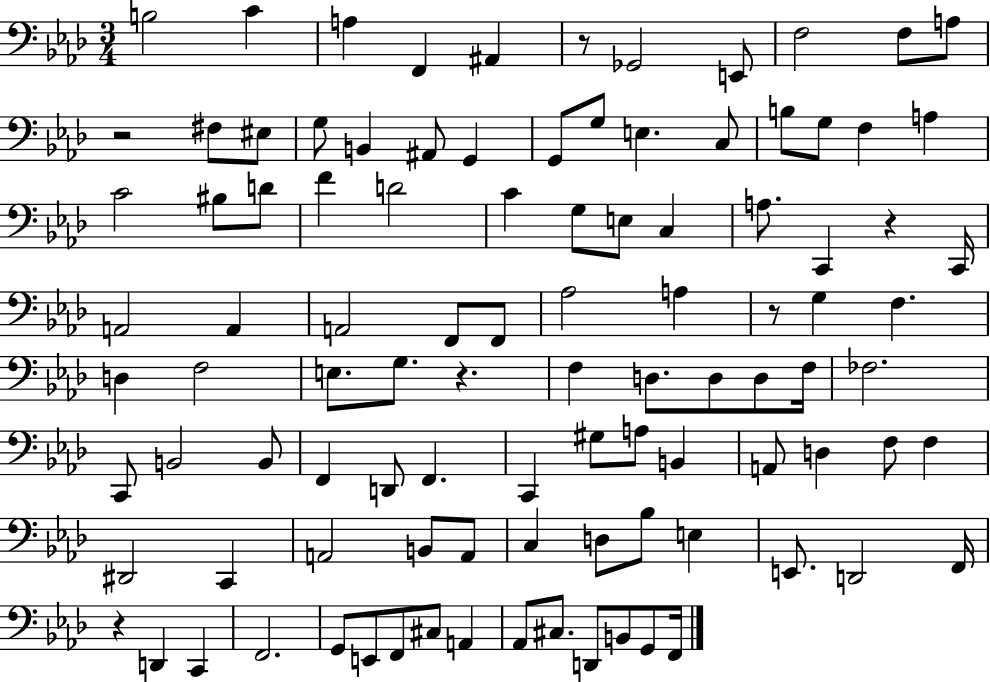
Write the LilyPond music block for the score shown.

{
  \clef bass
  \numericTimeSignature
  \time 3/4
  \key aes \major
  b2 c'4 | a4 f,4 ais,4 | r8 ges,2 e,8 | f2 f8 a8 | \break r2 fis8 eis8 | g8 b,4 ais,8 g,4 | g,8 g8 e4. c8 | b8 g8 f4 a4 | \break c'2 bis8 d'8 | f'4 d'2 | c'4 g8 e8 c4 | a8. c,4 r4 c,16 | \break a,2 a,4 | a,2 f,8 f,8 | aes2 a4 | r8 g4 f4. | \break d4 f2 | e8. g8. r4. | f4 d8. d8 d8 f16 | fes2. | \break c,8 b,2 b,8 | f,4 d,8 f,4. | c,4 gis8 a8 b,4 | a,8 d4 f8 f4 | \break dis,2 c,4 | a,2 b,8 a,8 | c4 d8 bes8 e4 | e,8. d,2 f,16 | \break r4 d,4 c,4 | f,2. | g,8 e,8 f,8 cis8 a,4 | aes,8 cis8. d,8 b,8 g,8 f,16 | \break \bar "|."
}